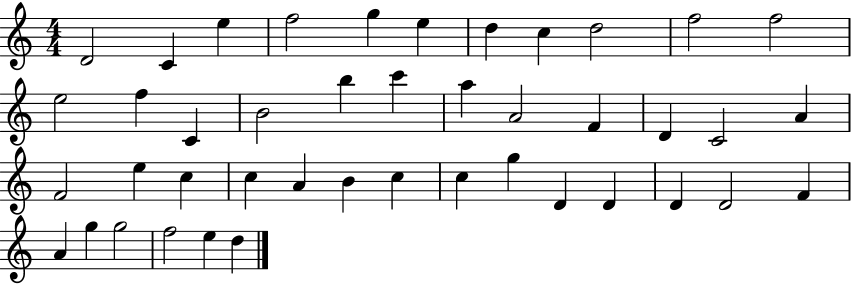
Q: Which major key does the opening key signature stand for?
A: C major